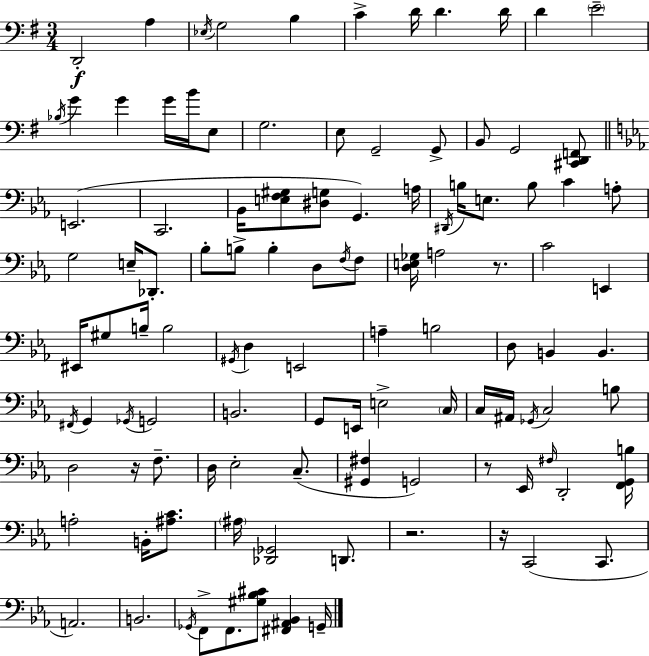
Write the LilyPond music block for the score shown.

{
  \clef bass
  \numericTimeSignature
  \time 3/4
  \key e \minor
  d,2-.\f a4 | \acciaccatura { ees16 } g2 b4 | c'4-> d'16 d'4. d'16 | d'4 \parenthesize e'2-- | \break \acciaccatura { bes16 } g'4 g'4 g'16 b'16 e8 | g2. | e8 g,2-- g,8-> | b,8 g,2 <cis, d, f,>8 | \break \bar "||" \break \key ees \major e,2.( | c,2. | bes,16 <e f gis>8 <dis g>8 g,4.) a16 | \acciaccatura { dis,16 } b16 e8. b8 c'4 a8-. | \break g2 e16-- des,8.-. | bes8-. b8-> b4-. d8 \acciaccatura { f16 } f8 | <d e ges>16 a2 r8. | c'2 e,4 | \break eis,16 gis8 b16-- b2 | \acciaccatura { gis,16 } d4 e,2 | a4-- b2 | d8 b,4 b,4. | \break \acciaccatura { fis,16 } g,4 \acciaccatura { ges,16 } g,2 | b,2. | g,8 e,16 e2-> \parenthesize c16 | c16 ais,16 \acciaccatura { ges,16 } c2 b8 | \break d2 r16 f8.-- | d16 ees2-. c8.--( | <gis, fis>4 g,2) | r8 ees,16 \grace { fis16 } d,2-. <f, g, b>16 | \break a2-. b,16-. <ais c'>8. | \parenthesize ais16 <des, ges,>2 d,8. | r2. | r16 c,2( c,8. | \break a,2.) | b,2. | \acciaccatura { ges,16 } f,8-> f,8. <gis bes cis'>8 <fis, ais, bes,>4 g,16-- | \bar "|."
}